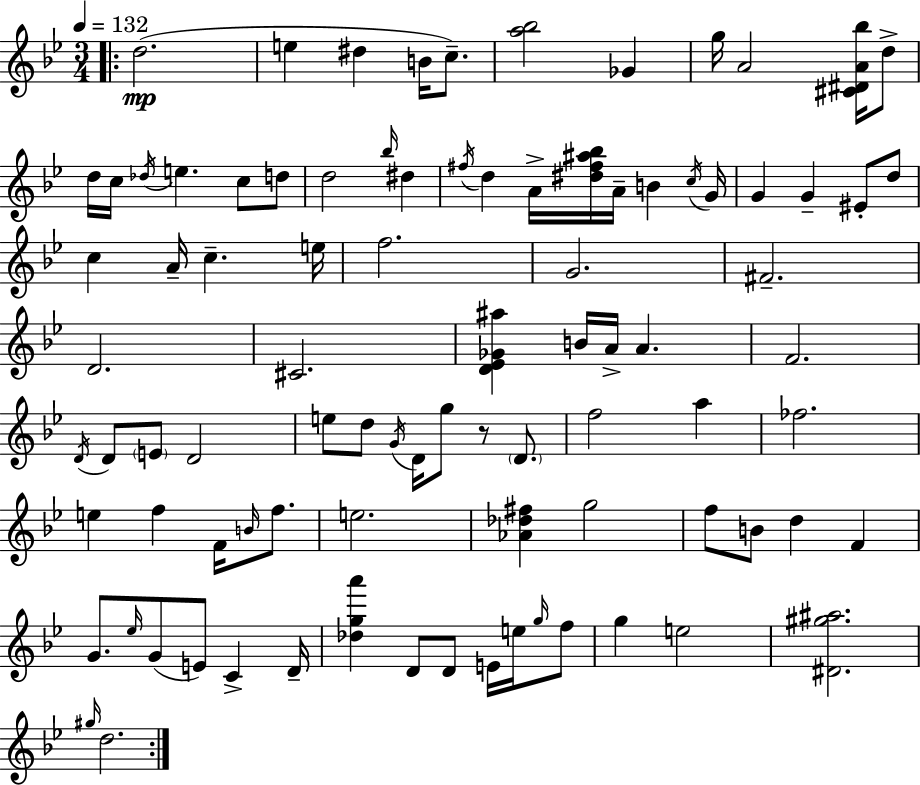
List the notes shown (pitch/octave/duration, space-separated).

D5/h. E5/q D#5/q B4/s C5/e. [A5,Bb5]/h Gb4/q G5/s A4/h [C#4,D#4,A4,Bb5]/s D5/e D5/s C5/s {Db5/s} E5/q. C5/e D5/e D5/h {Bb5/s} D#5/q {F#5/s} D5/q A4/s [D#5,F#5,A#5,Bb5]/s A4/s B4/q {C5/s} G4/s G4/q G4/q E#4/e D5/e C5/q A4/s C5/q. E5/s F5/h. G4/h. F#4/h. D4/h. C#4/h. [D4,Eb4,Gb4,A#5]/q B4/s A4/s A4/q. F4/h. {D4/s} D4/e E4/e D4/h E5/e D5/e {G4/s} D4/s G5/e R/e D4/e. F5/h A5/q Fb5/h. E5/q F5/q F4/s {B4/s} F5/e. E5/h. [Ab4,Db5,F#5]/q G5/h F5/e B4/e D5/q F4/q G4/e. {Eb5/s} G4/e E4/e C4/q D4/s [Db5,G5,A6]/q D4/e D4/e E4/s E5/s {G5/s} F5/e G5/q E5/h [D#4,G#5,A#5]/h. {G#5/s} D5/h.